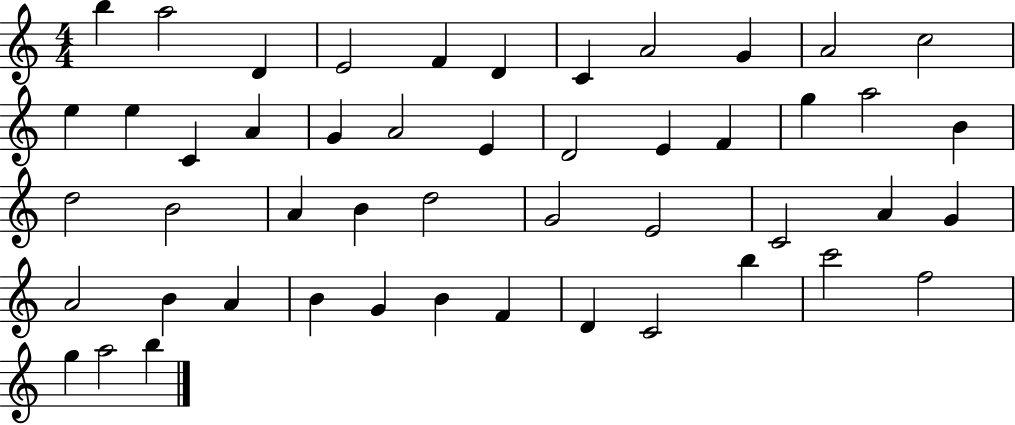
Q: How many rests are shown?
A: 0